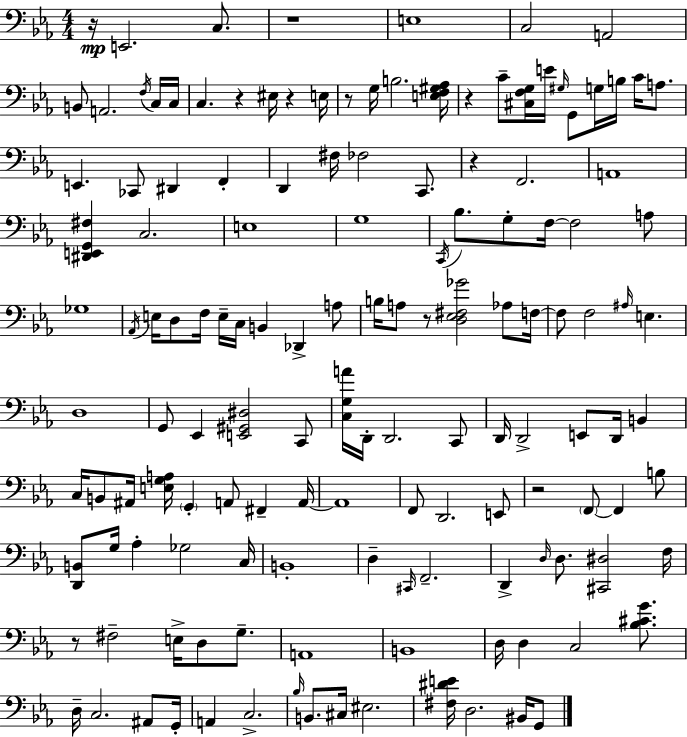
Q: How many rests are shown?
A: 10